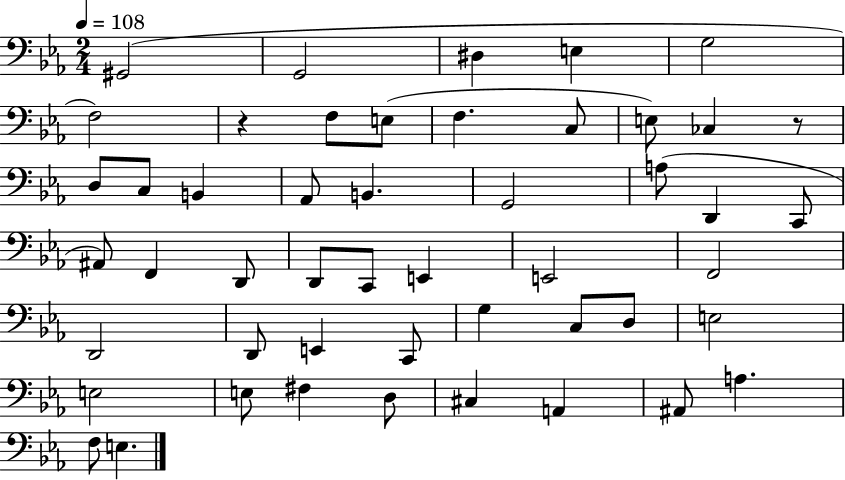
G#2/h G2/h D#3/q E3/q G3/h F3/h R/q F3/e E3/e F3/q. C3/e E3/e Cb3/q R/e D3/e C3/e B2/q Ab2/e B2/q. G2/h A3/e D2/q C2/e A#2/e F2/q D2/e D2/e C2/e E2/q E2/h F2/h D2/h D2/e E2/q C2/e G3/q C3/e D3/e E3/h E3/h E3/e F#3/q D3/e C#3/q A2/q A#2/e A3/q. F3/e E3/q.